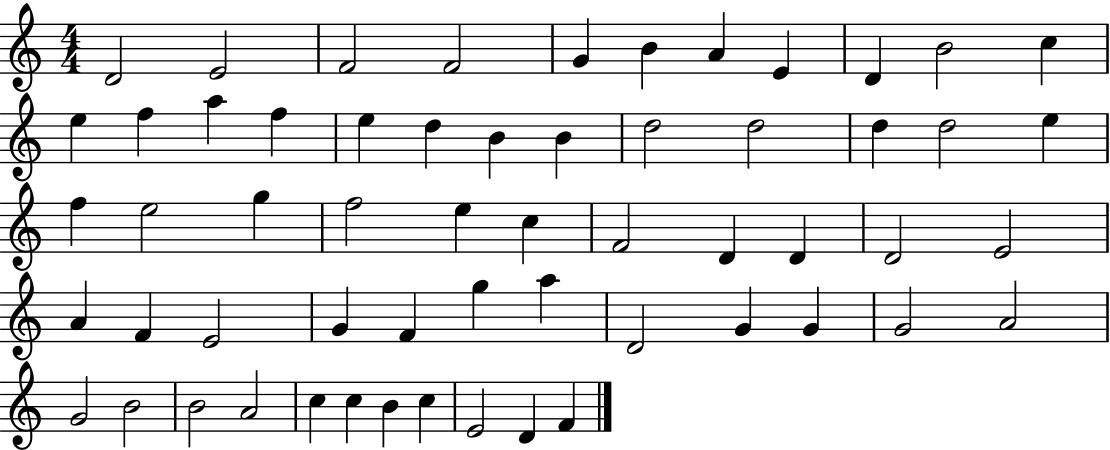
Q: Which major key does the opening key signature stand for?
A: C major